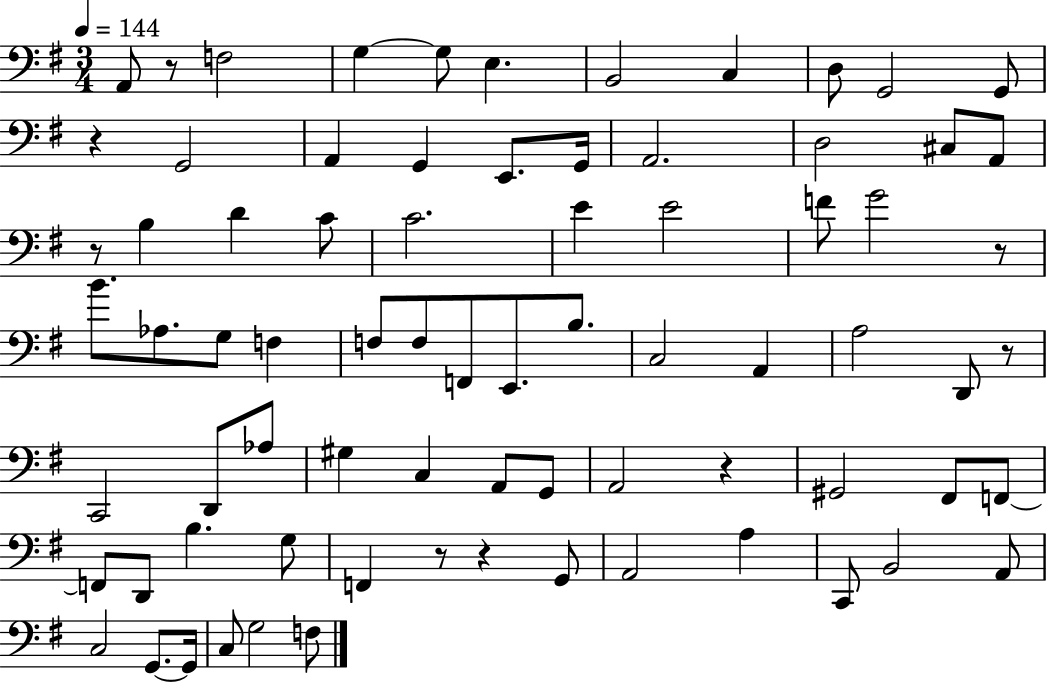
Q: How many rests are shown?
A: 8